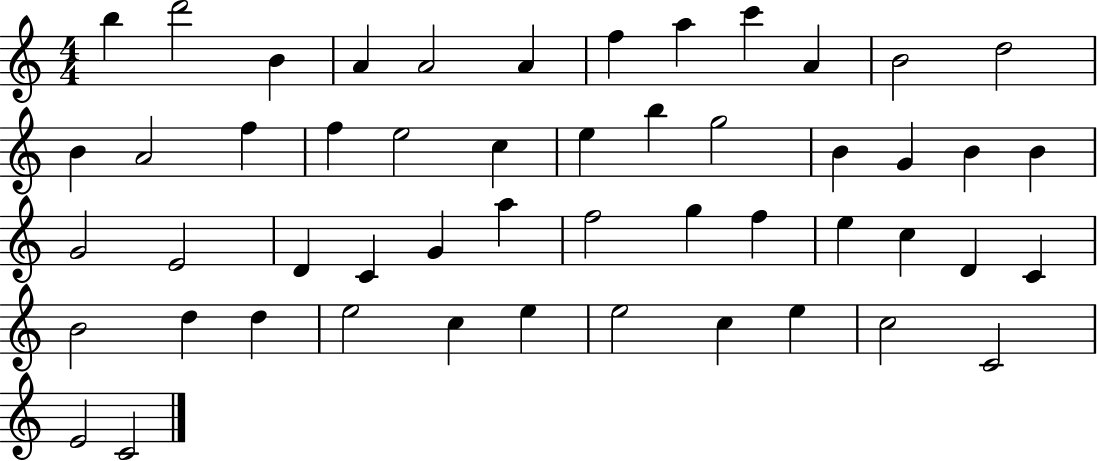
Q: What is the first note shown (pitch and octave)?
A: B5